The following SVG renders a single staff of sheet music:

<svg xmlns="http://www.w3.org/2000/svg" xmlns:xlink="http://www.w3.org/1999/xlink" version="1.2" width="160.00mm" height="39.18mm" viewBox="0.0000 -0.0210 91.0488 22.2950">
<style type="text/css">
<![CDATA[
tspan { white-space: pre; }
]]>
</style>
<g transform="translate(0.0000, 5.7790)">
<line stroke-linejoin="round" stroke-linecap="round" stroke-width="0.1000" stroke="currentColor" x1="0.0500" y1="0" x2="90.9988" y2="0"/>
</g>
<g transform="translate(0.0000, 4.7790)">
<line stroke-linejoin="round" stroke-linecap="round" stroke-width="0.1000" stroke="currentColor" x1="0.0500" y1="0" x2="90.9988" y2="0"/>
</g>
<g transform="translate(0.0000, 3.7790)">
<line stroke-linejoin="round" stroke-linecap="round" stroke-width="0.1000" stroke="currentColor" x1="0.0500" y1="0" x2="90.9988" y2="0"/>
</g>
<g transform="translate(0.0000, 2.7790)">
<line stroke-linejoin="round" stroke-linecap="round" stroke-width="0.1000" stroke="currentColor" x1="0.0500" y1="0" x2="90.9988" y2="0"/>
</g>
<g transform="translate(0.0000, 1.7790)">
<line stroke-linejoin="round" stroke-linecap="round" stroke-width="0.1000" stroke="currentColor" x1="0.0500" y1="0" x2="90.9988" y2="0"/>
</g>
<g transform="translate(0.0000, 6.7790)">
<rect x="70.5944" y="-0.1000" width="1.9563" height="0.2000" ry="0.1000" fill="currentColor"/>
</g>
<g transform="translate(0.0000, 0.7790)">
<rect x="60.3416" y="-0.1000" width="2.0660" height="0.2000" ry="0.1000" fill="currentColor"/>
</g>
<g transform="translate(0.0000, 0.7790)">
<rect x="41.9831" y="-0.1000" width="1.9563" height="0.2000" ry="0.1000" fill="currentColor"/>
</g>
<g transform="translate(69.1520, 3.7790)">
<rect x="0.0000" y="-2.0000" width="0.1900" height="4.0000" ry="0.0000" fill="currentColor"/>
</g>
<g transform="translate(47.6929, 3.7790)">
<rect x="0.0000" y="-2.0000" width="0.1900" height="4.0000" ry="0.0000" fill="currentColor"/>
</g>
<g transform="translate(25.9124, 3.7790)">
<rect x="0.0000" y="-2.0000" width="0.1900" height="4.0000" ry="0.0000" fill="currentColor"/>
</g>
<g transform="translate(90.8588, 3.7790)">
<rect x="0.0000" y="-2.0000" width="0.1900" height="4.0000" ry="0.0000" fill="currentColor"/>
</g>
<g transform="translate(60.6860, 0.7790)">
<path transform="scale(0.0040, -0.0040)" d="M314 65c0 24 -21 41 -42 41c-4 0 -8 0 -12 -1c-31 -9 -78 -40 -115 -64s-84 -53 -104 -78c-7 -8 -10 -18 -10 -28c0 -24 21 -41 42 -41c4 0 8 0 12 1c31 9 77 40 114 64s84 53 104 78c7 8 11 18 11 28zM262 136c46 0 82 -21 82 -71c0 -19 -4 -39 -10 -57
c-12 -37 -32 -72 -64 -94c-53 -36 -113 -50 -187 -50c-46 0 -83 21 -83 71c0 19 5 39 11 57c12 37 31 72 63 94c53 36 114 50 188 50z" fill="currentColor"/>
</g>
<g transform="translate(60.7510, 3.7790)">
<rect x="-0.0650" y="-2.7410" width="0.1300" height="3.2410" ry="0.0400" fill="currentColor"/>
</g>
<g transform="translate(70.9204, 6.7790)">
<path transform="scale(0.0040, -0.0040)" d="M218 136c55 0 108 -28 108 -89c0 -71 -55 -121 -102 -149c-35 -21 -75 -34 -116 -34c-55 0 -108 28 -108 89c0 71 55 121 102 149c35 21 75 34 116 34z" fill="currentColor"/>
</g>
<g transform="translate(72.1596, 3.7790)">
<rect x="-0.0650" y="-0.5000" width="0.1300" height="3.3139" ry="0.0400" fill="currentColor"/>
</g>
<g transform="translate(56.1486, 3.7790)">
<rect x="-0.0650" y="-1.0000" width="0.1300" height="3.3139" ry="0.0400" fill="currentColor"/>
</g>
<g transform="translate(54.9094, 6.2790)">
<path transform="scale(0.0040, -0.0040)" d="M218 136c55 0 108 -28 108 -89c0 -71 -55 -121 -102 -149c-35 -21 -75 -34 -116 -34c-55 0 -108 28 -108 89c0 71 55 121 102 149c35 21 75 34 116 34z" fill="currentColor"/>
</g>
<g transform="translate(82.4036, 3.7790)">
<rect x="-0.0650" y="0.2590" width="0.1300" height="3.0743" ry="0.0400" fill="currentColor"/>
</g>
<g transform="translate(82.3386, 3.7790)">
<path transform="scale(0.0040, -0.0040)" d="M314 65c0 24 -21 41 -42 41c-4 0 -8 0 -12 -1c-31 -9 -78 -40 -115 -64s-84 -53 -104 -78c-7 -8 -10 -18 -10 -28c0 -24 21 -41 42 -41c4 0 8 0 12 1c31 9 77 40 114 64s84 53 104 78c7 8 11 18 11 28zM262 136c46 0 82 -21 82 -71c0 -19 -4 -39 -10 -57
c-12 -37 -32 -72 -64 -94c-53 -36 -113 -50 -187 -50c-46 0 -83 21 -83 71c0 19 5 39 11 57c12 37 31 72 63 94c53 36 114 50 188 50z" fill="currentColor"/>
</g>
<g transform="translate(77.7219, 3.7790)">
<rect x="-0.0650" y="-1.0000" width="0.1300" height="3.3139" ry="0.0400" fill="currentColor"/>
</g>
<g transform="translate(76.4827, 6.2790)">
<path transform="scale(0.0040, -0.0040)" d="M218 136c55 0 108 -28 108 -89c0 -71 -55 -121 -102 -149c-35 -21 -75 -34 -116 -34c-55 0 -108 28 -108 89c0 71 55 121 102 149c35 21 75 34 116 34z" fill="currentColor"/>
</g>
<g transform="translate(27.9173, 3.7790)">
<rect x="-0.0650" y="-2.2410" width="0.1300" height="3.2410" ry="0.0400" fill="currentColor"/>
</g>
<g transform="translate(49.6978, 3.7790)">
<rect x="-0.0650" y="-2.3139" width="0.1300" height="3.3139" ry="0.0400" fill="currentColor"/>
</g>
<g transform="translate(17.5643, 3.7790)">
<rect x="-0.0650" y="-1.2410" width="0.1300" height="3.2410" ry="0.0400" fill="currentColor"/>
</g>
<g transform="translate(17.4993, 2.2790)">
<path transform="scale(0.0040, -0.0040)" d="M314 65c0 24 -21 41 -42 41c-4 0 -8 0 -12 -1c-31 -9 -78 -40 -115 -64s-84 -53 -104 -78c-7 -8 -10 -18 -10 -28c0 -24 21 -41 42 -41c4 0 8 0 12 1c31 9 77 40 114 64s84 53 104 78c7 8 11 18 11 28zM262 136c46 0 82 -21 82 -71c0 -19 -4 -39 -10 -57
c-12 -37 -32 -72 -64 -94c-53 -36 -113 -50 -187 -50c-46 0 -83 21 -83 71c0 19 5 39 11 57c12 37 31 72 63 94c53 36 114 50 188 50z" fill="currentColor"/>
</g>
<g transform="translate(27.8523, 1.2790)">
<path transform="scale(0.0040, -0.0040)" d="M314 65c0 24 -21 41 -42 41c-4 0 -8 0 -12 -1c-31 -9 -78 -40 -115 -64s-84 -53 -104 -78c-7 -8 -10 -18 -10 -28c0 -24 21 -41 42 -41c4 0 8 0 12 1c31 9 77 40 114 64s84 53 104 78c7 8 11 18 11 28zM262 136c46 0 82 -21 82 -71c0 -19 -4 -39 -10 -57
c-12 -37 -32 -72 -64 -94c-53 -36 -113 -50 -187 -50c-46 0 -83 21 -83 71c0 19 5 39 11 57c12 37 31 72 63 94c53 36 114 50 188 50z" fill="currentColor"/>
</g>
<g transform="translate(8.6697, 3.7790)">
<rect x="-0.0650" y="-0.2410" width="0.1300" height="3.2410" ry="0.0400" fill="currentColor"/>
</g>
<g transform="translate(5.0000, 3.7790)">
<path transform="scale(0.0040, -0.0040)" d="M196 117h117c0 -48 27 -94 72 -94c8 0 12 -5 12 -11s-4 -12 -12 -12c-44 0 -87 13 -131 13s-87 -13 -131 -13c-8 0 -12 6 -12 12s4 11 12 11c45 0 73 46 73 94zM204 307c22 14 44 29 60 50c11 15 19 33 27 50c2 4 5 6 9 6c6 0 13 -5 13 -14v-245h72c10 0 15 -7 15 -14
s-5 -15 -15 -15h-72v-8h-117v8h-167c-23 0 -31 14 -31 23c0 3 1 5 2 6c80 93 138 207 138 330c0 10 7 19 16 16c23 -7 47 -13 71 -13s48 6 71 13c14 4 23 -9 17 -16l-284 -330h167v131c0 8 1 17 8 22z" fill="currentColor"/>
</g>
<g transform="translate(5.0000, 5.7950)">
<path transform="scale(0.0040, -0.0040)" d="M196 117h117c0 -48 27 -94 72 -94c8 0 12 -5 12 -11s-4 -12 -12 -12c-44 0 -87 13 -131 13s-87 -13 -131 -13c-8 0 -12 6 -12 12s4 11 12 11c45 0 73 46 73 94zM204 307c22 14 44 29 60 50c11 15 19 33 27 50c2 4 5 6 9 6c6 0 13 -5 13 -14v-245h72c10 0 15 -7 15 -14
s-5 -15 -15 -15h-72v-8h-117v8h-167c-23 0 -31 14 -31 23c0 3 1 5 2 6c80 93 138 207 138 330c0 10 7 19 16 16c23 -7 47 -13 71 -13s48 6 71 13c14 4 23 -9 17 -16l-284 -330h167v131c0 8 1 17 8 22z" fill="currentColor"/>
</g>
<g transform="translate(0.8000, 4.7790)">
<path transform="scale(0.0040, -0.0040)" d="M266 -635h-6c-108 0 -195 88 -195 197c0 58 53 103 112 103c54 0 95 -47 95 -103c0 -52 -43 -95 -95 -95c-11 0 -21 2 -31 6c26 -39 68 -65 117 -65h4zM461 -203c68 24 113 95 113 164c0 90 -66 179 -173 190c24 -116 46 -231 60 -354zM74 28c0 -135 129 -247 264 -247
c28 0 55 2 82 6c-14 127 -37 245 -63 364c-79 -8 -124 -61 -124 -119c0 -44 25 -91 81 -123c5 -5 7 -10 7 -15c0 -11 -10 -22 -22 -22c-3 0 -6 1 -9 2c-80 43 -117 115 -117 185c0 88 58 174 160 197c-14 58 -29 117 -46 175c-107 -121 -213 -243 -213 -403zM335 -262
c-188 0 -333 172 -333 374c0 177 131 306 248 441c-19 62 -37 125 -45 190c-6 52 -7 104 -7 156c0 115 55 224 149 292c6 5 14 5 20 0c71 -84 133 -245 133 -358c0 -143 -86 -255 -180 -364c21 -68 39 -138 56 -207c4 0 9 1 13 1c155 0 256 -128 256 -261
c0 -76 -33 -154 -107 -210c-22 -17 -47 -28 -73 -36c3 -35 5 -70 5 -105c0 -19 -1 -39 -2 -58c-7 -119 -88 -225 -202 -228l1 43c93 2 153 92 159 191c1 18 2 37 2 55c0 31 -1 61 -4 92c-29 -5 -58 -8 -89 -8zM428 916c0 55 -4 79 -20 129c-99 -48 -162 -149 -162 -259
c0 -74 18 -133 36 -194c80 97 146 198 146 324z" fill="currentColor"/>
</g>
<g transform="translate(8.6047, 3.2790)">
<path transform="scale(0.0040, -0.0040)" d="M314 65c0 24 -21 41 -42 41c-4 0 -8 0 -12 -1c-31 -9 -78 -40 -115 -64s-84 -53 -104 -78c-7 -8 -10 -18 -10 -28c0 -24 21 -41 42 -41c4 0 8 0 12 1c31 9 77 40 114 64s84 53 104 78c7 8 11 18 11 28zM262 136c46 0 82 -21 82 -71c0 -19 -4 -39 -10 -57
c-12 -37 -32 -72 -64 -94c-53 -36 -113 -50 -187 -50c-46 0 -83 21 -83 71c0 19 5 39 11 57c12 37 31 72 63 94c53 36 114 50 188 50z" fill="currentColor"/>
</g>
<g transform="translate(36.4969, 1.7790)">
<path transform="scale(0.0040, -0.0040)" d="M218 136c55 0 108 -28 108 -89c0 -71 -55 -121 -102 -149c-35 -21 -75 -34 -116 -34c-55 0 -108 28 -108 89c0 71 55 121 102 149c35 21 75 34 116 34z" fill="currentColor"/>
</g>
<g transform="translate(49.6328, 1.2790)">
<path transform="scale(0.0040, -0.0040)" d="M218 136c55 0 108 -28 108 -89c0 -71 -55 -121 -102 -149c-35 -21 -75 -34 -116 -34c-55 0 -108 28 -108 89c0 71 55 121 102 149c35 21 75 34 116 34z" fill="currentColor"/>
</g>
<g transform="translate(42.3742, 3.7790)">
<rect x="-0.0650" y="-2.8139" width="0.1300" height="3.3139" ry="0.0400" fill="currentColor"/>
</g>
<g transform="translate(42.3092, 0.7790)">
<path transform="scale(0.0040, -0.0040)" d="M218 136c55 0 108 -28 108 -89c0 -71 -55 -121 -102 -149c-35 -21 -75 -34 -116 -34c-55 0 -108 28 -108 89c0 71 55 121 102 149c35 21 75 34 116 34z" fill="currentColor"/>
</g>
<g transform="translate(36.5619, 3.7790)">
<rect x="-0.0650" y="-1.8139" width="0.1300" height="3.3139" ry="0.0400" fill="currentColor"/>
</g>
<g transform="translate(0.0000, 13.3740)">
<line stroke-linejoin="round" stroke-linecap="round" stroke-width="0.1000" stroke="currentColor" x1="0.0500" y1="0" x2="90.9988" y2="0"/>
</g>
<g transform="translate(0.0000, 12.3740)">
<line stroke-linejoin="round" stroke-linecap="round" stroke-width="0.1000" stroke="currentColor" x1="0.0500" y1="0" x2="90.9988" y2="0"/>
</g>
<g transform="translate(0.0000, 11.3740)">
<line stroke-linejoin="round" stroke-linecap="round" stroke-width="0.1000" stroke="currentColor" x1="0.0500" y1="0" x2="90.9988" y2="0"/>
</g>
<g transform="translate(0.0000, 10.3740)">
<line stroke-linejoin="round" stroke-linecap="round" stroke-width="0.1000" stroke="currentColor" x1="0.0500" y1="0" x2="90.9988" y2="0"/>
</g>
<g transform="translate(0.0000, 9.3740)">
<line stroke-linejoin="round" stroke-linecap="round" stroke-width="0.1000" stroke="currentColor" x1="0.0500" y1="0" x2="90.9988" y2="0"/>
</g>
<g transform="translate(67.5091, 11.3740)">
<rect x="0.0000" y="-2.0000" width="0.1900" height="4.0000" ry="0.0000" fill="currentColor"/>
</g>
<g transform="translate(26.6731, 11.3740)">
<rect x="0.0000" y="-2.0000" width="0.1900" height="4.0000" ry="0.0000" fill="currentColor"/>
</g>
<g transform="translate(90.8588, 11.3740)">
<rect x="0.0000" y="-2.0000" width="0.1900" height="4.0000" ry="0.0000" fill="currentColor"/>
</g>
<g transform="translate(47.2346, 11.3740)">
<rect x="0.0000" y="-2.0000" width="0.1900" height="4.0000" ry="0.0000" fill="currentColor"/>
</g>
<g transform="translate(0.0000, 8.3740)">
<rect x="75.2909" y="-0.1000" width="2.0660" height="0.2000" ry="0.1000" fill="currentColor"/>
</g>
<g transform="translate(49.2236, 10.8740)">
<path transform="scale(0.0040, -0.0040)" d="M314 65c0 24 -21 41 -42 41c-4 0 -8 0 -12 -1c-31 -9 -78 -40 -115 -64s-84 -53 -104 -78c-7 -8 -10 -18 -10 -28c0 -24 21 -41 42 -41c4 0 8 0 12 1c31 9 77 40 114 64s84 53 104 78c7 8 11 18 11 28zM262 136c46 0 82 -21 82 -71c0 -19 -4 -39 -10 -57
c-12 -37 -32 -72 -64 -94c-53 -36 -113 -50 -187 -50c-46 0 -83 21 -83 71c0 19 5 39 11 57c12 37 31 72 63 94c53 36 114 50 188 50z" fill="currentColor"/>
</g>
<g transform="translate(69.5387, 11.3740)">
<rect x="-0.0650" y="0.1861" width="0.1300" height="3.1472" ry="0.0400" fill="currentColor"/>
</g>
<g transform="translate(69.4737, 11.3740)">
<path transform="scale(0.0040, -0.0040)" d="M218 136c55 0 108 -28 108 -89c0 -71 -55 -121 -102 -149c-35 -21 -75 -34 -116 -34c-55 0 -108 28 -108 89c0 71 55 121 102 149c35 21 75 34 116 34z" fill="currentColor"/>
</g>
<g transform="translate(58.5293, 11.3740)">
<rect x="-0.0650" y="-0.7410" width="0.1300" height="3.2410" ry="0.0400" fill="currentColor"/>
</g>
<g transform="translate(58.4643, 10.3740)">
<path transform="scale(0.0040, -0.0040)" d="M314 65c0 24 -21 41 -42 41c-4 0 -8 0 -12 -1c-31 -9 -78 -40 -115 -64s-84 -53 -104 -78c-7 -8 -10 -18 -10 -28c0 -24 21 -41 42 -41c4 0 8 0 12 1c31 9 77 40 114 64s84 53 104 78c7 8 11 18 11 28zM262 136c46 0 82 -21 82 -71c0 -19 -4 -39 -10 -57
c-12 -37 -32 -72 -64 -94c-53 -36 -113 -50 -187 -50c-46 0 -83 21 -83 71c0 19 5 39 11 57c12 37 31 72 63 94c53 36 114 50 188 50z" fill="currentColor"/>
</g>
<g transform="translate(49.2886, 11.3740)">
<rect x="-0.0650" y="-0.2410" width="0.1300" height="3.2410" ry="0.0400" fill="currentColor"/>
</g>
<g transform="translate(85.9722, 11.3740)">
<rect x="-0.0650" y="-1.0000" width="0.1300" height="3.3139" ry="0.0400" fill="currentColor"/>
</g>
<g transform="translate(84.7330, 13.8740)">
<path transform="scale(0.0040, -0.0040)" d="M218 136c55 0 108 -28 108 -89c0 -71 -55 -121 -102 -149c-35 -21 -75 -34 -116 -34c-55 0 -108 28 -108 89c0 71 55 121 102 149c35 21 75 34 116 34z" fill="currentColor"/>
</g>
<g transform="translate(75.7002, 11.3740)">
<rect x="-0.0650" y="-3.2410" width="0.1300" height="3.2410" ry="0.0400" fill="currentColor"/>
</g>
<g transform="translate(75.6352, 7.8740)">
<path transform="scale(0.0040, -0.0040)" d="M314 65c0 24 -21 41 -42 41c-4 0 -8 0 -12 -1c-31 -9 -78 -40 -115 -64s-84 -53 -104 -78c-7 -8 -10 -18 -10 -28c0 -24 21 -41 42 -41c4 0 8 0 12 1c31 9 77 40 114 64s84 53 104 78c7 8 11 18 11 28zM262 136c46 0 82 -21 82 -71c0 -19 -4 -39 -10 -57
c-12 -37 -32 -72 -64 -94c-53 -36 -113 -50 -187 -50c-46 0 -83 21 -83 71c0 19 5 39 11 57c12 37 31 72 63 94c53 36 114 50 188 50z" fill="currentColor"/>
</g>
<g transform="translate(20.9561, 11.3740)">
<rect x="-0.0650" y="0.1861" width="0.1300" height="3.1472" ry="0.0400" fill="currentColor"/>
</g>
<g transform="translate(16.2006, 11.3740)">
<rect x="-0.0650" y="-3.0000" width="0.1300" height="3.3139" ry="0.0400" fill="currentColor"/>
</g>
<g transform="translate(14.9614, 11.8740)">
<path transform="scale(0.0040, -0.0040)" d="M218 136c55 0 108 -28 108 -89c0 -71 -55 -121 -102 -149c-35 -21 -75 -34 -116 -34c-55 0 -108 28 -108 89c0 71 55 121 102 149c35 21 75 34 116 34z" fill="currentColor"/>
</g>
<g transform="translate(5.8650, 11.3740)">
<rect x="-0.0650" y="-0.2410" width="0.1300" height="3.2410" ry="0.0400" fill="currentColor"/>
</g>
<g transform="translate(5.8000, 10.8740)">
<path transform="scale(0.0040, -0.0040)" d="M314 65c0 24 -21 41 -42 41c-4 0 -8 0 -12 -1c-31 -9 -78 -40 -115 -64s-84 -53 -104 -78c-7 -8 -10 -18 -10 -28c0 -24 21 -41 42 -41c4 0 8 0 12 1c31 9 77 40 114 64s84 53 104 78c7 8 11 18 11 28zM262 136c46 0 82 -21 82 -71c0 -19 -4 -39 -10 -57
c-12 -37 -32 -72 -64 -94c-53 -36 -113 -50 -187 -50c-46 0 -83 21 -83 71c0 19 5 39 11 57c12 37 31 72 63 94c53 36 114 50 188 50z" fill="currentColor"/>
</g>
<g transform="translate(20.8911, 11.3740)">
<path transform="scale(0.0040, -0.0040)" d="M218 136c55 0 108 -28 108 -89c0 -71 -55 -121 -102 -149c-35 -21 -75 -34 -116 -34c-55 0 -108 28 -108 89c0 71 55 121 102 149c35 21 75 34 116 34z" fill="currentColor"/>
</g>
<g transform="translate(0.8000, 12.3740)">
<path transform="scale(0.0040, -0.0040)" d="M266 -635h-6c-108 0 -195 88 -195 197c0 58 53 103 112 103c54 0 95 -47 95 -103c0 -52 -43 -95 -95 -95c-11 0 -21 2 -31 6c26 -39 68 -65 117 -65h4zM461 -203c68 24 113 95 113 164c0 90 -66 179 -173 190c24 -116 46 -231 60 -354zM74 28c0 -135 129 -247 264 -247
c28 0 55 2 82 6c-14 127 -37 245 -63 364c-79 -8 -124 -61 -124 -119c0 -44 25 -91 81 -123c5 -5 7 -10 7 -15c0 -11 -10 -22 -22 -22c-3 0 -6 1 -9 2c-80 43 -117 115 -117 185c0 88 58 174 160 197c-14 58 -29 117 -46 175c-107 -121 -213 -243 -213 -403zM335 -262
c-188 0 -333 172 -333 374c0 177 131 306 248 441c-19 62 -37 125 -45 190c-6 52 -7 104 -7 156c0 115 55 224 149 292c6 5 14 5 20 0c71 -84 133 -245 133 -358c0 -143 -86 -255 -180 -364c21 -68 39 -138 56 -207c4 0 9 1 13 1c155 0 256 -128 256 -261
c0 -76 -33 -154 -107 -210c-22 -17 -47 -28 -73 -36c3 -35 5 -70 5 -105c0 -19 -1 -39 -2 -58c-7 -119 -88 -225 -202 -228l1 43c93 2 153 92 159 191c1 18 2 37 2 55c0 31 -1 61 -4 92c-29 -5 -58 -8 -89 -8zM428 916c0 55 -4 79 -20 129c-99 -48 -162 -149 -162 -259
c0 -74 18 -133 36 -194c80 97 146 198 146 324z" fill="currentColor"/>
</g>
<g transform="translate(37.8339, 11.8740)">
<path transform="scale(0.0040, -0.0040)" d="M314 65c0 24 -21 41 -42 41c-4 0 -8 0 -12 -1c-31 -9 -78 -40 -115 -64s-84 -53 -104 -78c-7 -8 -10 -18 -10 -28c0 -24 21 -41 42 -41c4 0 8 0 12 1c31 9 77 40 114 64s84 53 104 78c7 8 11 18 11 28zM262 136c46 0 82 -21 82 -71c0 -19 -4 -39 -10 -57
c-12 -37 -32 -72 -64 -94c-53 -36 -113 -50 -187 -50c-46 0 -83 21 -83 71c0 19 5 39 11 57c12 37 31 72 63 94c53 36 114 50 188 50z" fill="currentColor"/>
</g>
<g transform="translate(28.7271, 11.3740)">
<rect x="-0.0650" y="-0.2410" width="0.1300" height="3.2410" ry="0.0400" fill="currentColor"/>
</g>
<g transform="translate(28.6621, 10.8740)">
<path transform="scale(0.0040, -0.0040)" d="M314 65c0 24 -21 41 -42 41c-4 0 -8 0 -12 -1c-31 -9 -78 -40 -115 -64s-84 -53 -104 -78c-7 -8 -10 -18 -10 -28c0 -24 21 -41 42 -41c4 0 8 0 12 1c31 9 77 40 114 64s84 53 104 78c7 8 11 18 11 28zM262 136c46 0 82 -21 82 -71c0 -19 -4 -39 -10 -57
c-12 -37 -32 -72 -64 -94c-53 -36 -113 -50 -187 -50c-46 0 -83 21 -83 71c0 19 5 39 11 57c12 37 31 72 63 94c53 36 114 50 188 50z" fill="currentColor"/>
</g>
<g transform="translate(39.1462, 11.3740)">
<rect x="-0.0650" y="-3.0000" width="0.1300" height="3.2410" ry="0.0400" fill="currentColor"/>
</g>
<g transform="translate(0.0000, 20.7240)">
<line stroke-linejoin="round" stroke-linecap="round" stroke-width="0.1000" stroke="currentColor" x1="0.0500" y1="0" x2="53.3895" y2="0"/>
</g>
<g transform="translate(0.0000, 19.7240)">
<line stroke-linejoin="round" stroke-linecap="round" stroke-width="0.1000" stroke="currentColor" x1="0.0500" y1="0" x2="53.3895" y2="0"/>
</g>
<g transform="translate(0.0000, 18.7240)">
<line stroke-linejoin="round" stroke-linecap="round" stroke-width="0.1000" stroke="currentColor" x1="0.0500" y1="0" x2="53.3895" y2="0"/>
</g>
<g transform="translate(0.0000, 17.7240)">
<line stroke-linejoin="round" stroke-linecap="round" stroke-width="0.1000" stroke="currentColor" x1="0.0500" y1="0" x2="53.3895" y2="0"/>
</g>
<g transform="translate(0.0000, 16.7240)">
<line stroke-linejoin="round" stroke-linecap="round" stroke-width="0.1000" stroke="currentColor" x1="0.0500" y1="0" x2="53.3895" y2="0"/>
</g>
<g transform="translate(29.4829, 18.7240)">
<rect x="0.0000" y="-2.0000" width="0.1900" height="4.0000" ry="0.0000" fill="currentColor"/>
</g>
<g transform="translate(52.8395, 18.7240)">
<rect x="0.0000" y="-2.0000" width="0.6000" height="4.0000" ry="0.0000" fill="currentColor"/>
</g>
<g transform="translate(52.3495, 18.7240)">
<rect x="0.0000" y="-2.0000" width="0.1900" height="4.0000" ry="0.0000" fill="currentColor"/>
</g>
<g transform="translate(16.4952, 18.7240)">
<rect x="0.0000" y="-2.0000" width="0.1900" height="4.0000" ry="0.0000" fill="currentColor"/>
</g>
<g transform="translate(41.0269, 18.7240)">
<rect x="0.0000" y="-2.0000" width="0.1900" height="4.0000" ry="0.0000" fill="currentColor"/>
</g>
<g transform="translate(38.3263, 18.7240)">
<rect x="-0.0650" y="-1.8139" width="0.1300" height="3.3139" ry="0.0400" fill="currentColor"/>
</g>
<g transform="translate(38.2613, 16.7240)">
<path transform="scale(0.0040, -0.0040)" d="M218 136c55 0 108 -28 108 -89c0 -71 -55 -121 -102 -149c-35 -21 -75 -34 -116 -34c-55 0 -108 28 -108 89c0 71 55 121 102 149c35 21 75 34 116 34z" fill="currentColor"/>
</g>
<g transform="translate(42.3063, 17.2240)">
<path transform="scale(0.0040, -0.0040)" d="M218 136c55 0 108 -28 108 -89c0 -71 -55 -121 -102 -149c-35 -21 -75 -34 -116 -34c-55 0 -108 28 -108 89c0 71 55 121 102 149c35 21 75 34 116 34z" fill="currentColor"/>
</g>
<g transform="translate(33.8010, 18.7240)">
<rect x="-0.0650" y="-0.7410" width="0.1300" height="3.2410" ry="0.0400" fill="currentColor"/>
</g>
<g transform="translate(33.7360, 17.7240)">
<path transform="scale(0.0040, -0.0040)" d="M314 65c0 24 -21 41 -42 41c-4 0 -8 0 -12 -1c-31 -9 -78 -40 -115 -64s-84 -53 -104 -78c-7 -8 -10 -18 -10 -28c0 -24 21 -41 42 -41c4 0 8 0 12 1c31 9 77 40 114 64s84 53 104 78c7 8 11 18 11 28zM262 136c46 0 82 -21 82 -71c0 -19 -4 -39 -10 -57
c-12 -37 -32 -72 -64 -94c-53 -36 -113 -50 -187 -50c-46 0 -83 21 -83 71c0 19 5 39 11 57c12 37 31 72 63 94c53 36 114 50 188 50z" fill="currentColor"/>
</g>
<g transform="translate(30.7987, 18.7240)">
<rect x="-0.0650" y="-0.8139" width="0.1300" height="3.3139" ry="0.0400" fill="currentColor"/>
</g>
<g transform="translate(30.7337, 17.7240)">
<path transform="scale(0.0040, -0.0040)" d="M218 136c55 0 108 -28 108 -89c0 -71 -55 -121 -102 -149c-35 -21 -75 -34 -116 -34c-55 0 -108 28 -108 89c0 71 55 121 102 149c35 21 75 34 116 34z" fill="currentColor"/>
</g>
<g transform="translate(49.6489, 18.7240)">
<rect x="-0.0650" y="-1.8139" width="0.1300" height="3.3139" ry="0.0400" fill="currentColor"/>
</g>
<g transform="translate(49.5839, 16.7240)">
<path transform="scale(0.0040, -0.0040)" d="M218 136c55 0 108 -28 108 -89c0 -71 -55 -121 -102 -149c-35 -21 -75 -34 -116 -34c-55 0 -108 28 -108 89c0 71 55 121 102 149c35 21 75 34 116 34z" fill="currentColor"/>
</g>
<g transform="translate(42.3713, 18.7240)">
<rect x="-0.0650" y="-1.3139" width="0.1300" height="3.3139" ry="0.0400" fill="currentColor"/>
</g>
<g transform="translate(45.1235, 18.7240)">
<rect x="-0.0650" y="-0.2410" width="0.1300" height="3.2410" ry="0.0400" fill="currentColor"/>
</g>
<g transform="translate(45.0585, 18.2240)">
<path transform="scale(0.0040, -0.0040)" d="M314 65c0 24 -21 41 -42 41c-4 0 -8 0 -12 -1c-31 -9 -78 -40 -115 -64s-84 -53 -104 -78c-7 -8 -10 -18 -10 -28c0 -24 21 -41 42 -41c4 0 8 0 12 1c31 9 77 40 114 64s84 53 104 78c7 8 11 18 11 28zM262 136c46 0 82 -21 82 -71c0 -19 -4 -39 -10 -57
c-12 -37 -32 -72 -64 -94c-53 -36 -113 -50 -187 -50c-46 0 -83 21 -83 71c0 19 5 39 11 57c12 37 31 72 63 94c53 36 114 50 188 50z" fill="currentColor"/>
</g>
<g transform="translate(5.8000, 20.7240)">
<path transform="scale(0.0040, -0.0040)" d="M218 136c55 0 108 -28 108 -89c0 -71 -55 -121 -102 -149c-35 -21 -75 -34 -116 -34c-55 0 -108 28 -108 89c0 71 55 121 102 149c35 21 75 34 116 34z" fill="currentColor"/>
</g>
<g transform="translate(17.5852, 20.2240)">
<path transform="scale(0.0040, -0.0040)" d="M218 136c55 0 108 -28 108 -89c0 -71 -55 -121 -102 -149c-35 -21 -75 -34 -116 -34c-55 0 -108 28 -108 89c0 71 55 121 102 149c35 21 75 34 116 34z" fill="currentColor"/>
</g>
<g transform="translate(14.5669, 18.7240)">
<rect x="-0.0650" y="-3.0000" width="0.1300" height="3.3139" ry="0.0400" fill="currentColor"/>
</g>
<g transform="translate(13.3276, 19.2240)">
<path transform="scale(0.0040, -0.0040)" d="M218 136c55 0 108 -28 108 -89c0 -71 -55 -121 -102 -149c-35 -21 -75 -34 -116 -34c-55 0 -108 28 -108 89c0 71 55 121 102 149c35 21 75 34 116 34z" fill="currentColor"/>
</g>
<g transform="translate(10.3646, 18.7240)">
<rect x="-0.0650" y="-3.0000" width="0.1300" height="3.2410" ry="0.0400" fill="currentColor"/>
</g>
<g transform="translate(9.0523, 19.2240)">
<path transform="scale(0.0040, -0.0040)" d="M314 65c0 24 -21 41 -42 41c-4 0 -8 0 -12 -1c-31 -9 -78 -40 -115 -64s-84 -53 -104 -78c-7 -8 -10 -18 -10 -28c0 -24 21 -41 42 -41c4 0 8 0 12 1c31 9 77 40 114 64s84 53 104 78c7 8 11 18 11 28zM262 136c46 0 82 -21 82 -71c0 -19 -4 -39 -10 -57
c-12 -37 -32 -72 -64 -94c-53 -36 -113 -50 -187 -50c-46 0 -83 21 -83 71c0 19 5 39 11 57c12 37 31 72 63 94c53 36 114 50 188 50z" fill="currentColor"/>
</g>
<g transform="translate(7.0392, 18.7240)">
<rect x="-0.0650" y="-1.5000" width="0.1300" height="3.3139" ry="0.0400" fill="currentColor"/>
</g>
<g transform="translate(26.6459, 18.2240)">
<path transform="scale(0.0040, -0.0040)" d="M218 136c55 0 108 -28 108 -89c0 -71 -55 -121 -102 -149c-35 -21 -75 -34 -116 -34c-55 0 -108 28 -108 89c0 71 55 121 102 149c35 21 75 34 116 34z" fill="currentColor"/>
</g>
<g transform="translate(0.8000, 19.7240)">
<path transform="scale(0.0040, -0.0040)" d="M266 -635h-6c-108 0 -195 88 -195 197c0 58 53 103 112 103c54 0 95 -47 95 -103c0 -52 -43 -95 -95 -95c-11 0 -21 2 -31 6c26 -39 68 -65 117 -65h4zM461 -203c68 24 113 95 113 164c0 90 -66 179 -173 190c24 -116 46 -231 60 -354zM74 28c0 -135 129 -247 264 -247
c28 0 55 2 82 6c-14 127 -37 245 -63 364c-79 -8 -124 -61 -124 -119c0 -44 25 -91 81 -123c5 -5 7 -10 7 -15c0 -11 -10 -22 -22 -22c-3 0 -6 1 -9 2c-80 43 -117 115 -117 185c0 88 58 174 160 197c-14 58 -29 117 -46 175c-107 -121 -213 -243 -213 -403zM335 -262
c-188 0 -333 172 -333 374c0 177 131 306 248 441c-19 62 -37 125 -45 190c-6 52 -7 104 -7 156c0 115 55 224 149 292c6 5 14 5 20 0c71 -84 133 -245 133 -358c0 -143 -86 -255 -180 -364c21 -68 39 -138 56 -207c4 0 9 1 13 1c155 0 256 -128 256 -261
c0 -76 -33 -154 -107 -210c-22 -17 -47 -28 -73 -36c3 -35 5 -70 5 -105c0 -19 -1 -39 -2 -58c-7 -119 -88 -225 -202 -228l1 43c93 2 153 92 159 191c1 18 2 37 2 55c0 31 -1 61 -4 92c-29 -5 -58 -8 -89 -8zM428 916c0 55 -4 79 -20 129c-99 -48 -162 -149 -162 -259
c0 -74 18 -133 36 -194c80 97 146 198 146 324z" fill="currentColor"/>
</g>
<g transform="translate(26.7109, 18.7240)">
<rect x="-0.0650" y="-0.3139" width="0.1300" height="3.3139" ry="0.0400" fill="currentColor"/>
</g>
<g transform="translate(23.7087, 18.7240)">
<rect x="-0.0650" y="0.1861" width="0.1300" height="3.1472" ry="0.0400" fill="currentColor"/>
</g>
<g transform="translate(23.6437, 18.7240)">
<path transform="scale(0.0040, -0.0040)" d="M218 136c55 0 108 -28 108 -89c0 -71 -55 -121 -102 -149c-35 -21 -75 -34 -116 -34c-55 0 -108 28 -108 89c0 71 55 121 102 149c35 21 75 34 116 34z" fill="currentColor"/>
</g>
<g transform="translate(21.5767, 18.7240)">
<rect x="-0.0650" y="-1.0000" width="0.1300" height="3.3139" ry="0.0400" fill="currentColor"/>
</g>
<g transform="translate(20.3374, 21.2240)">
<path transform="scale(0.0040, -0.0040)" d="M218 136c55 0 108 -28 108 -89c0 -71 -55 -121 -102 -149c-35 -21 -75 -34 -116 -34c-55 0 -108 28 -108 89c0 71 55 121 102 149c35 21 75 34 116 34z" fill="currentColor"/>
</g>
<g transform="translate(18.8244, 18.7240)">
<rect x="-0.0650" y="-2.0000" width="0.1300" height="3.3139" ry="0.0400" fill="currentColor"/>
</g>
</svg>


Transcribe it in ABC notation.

X:1
T:
M:4/4
L:1/8
K:C
c4 e4 | g4 f2 a2 | g2 D2 a4 | C2 D2 B4 |
c4 A2 B2 | c4 A4 | c4 d4 | B2 b4 D2 |
E2 A4 A2 | F2 D2 B2 c2 | d2 d4 f2 | e2 c4 f2 |]